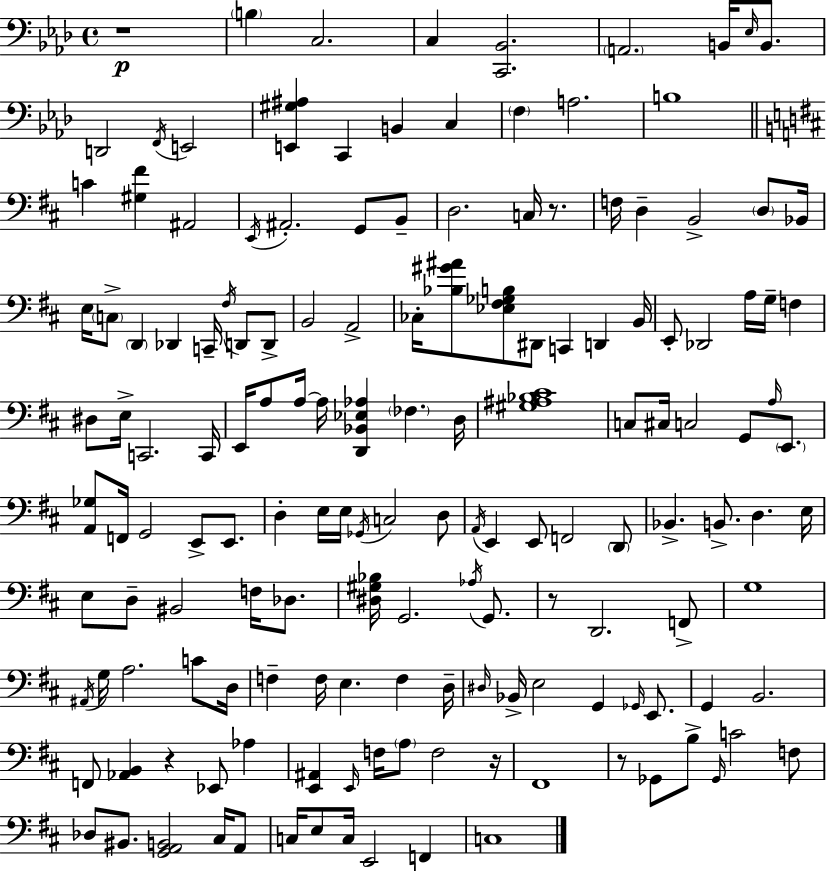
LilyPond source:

{
  \clef bass
  \time 4/4
  \defaultTimeSignature
  \key f \minor
  r1\p | \parenthesize b4 c2. | c4 <c, bes,>2. | \parenthesize a,2. b,16 \grace { ees16 } b,8. | \break d,2 \acciaccatura { f,16 } e,2 | <e, gis ais>4 c,4 b,4 c4 | \parenthesize f4 a2. | b1 | \break \bar "||" \break \key d \major c'4 <gis fis'>4 ais,2 | \acciaccatura { e,16 } ais,2.-. g,8 b,8-- | d2. c16 r8. | f16 d4-- b,2-> \parenthesize d8 bes,16 | \break e16 \parenthesize c8-> \parenthesize d,4 des,4 c,16-- \acciaccatura { fis16 } d,8 d,8-> | b,2 a,2-> | ces16-. <bes gis' ais'>8 <ees fis ges b>8 dis,8 c,4 d,4 b,16 | e,8-. des,2 a16 g16-- f4 | \break dis8 e16-> c,2. c,16 | e,16 a8 a16~ a16 <d, bes, ees aes>4 \parenthesize fes4. d16 | <gis ais bes cis'>1 | c8 cis16 c2 g,8 \grace { a16 } \parenthesize e,8. | \break <a, ges>8 f,16 g,2 e,8-> e,8. | d4-. e16 e16 \acciaccatura { ges,16 } c2 d8 | \acciaccatura { a,16 } e,4 e,8 f,2 \parenthesize d,8 | bes,4.-> b,8.-> d4. e16 | \break e8 d8-- bis,2 f16 des8. | <dis gis bes>16 g,2. \acciaccatura { aes16 } g,8. | r8 d,2. f,8-> | g1 | \break \acciaccatura { ais,16 } g16 a2. c'8 d16 | f4-- f16 e4. f4 d16-- | \grace { dis16 } bes,16-> e2 g,4 \grace { ges,16 } e,8. | g,4 b,2. | \break f,8 <aes, b,>4 r4 ees,8 aes4 | <e, ais,>4 \grace { e,16 } f16 \parenthesize a8 f2 r16 | fis,1 | r8 ges,8 b8-> \grace { ges,16 } c'2 f8 | \break des8 bis,8. <g, a, b,>2 cis16 a,8 | c16 e8 c16 e,2 f,4 | c1 | \bar "|."
}